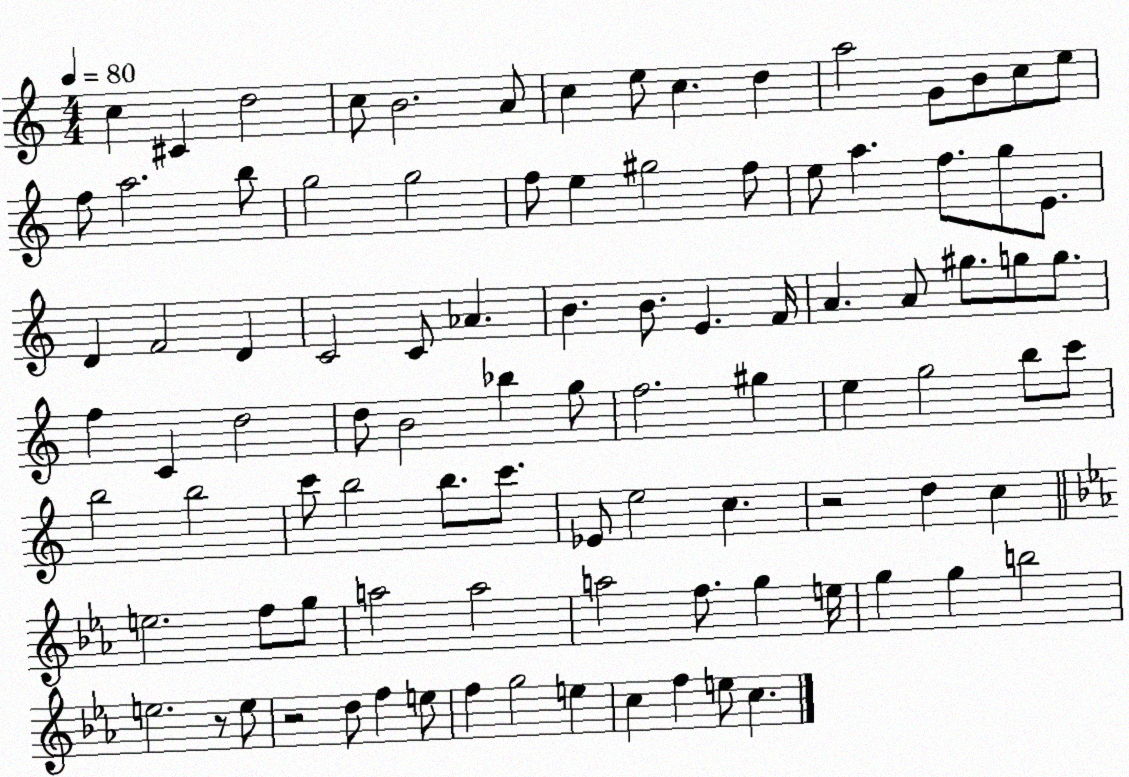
X:1
T:
M:4/4
L:1/8
Q:1/4=80
K:C
c2 ^C2 d4 | c B6 A | c2 e c3 d2 | a4 G B c e |
f a6 b | g4 g4 | f e2 ^g4 f | e a3 f3/2 g E3/2 |
D2 F4 D2 | C4 C _A3 | B3 B3/2 E3 F/2 | A3 A ^g3/2 =g =g3/2 |
f2 C2 d4 | d B4 _b2 g | f6 ^g2 | e2 g4 b c' |
b4 b4 | c' b4 b3/2 c'3/2 | _E =e4 c3 | z4 d2 c2 ||
K:Eb
=e6 f g | =a4 =a4 | =a4 f3/2 g2 =e/2 | g2 g2 =b4 |
=e6 z =e | z4 d f2 =e | f2 g4 =e2 | c2 f2 =e c3 |]